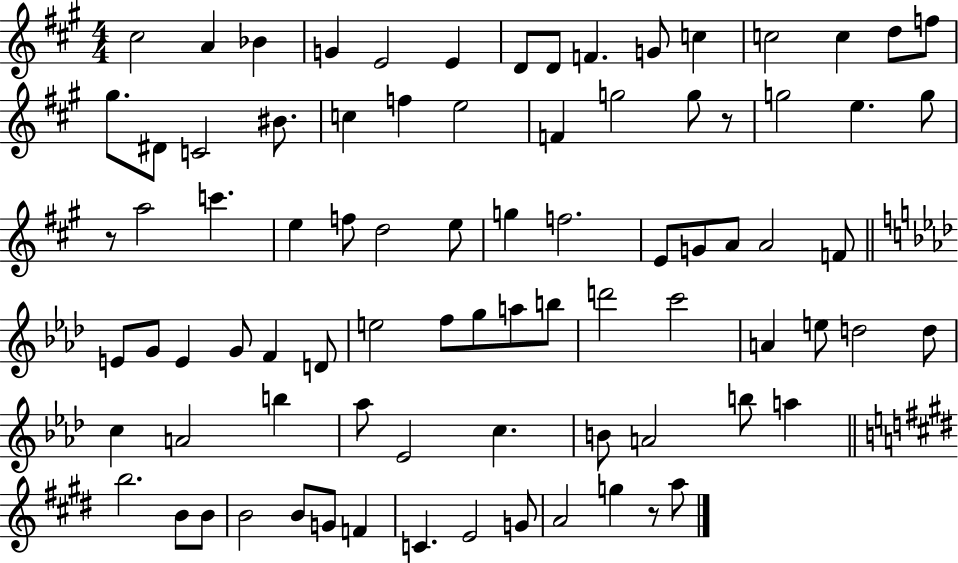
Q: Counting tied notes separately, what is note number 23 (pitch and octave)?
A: F4